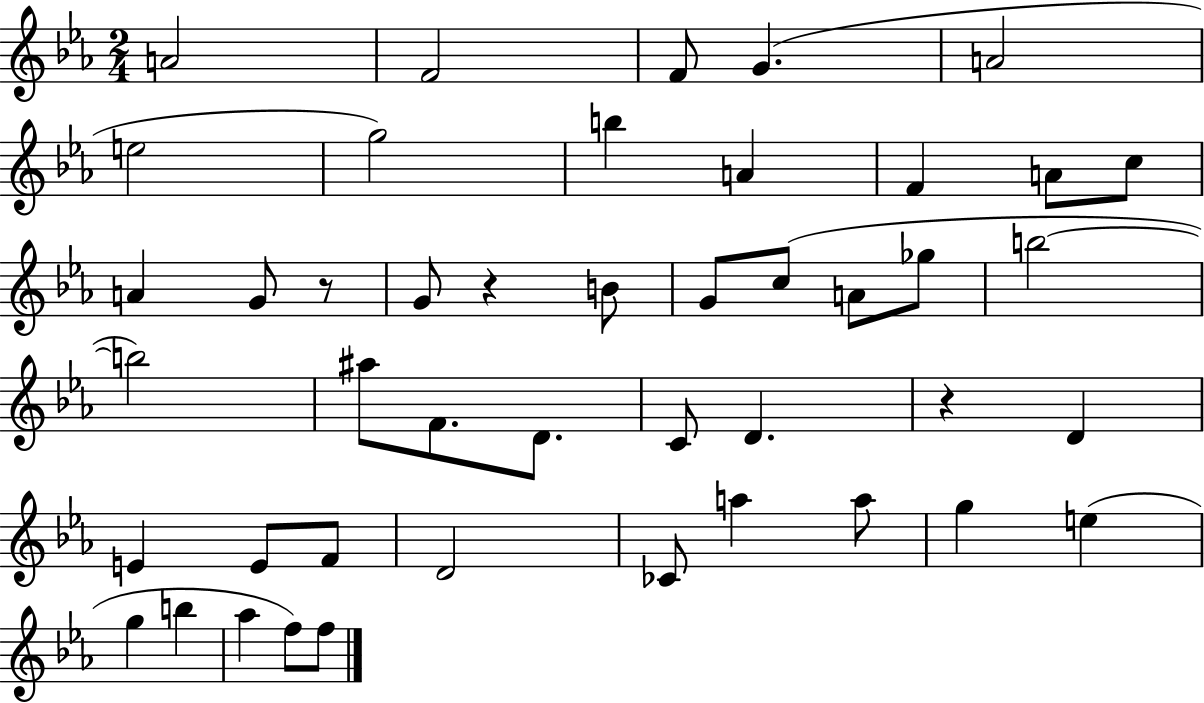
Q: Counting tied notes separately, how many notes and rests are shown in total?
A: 45